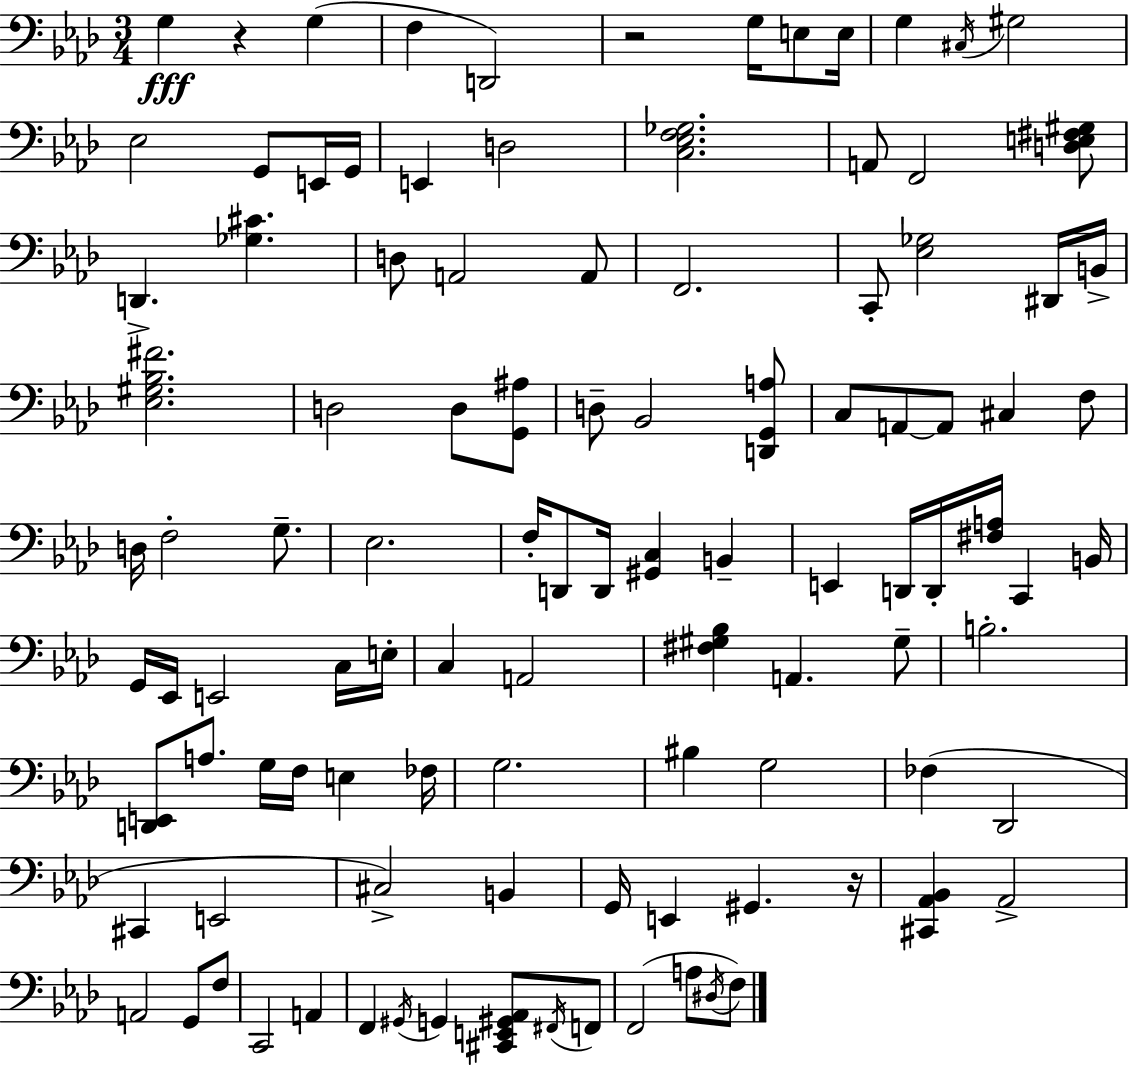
X:1
T:
M:3/4
L:1/8
K:Ab clef=bass
!fff!G,2 z2 (G,2 | F,2 =D,,4) | z4 G,/2 =E, =E,/2 | G,2 {/^C,/2} ^G,4 |
E,4 G,, =E,,/2 G,,/2 | =E,,2 =D,4 | [C,E,F,_G,]6 | =A,, F,,4 [=D,=E,^F,^G,] |
!accent!=D,,3 [_G,^C]3 | =D, =A,,4 =A,, | F,,6 | .C,, [E,_G,]4 ^D,,/2 !accent!=B,,/2 |
[E,^G,B,^F]6 | =D,4 =D, [G,,^A,] | !tenuto!=D, B,,4 [=D,,G,,=A,] | C, =A,,- =A,, ^C,2 F, |
=D,/2 .F,4 !tenuto!G,3/2 | E,6 | .F,/2 =D,, =D,,/2 [^G,,C,]2 !tenuto!=B,,2 | =E,,2 =D,,/2 .=D,,/2 [^F,=A,]/2 C,,2 =B,,/2 |
G,,/2 E,,/2 =E,,4 C,/2 .=E,/2 | C,2 =A,,4 | [^F,^G,B,]2 =A,,3 !tenuto!^G, | .=B,6 |
[=D,,=E,,] =A,3/2 G,/2 F,/2 =E,2 _F,/2 | G,6 | ^B,2 G,4 | (_F,2 D,,4 |
^C,,2 =E,,4 | !accent!^C,4) =B,,2 | G,,/2 =E,,2 ^G,,3 z/2 | [^C,,A,,B,,]2 !accent!A,,4 |
=A,,4 G,, F, | C,,4 =A,,2 | F,,2 {/^G,,/2} =G,,2 [^C,,=E,,^G,,A,,] {/^F,,/2} =F,, | (F,,4 =A, {/^D,/2} F,) |]